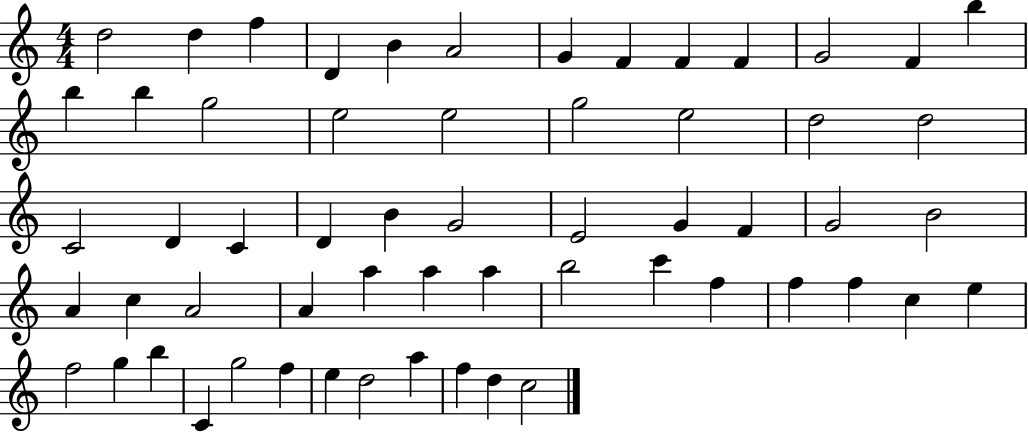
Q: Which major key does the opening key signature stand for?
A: C major